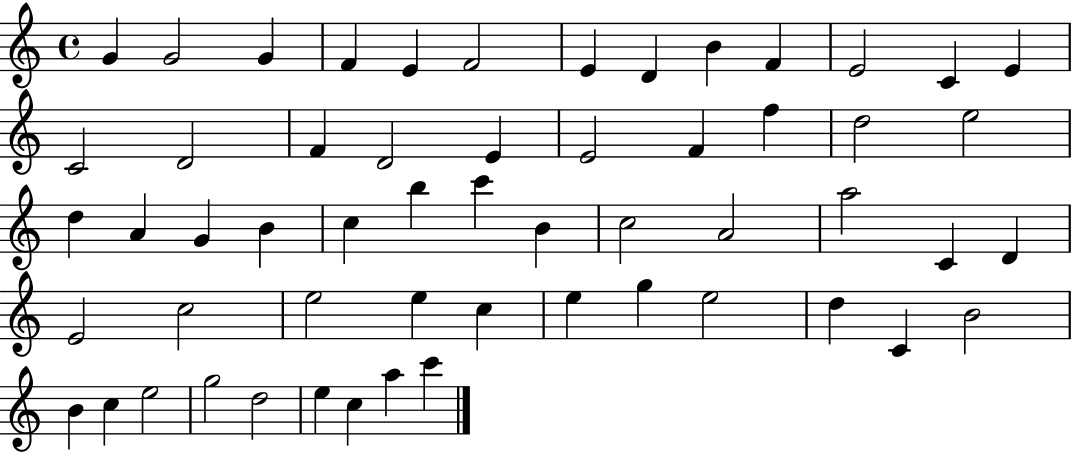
G4/q G4/h G4/q F4/q E4/q F4/h E4/q D4/q B4/q F4/q E4/h C4/q E4/q C4/h D4/h F4/q D4/h E4/q E4/h F4/q F5/q D5/h E5/h D5/q A4/q G4/q B4/q C5/q B5/q C6/q B4/q C5/h A4/h A5/h C4/q D4/q E4/h C5/h E5/h E5/q C5/q E5/q G5/q E5/h D5/q C4/q B4/h B4/q C5/q E5/h G5/h D5/h E5/q C5/q A5/q C6/q